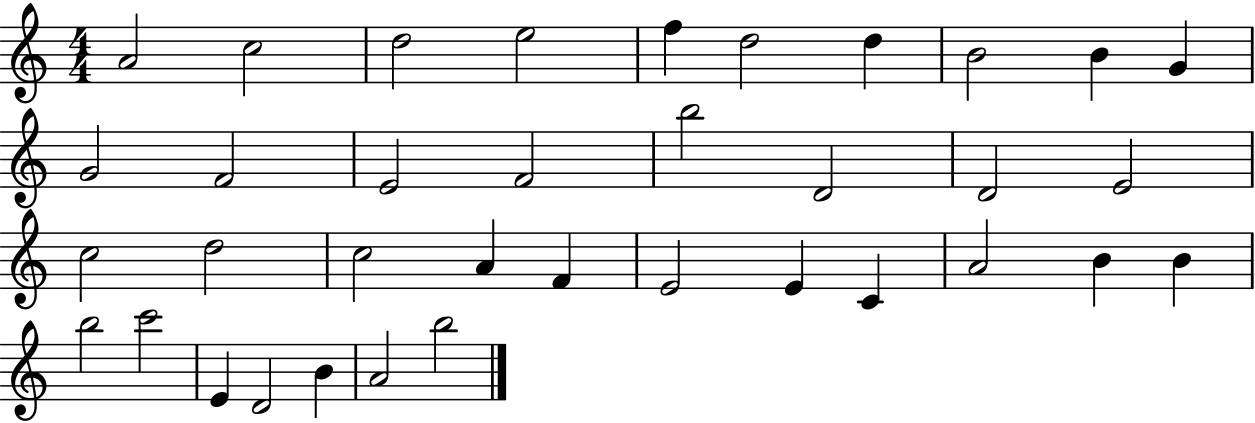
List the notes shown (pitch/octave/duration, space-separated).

A4/h C5/h D5/h E5/h F5/q D5/h D5/q B4/h B4/q G4/q G4/h F4/h E4/h F4/h B5/h D4/h D4/h E4/h C5/h D5/h C5/h A4/q F4/q E4/h E4/q C4/q A4/h B4/q B4/q B5/h C6/h E4/q D4/h B4/q A4/h B5/h